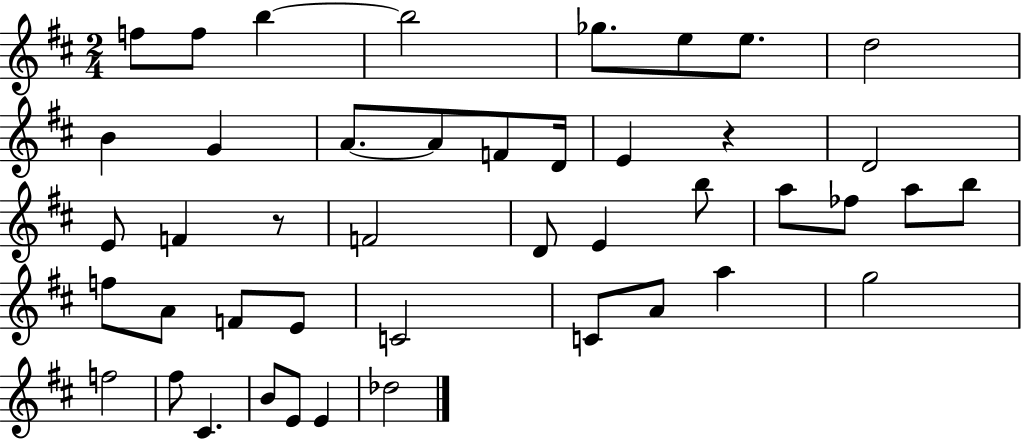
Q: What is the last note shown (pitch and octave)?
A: Db5